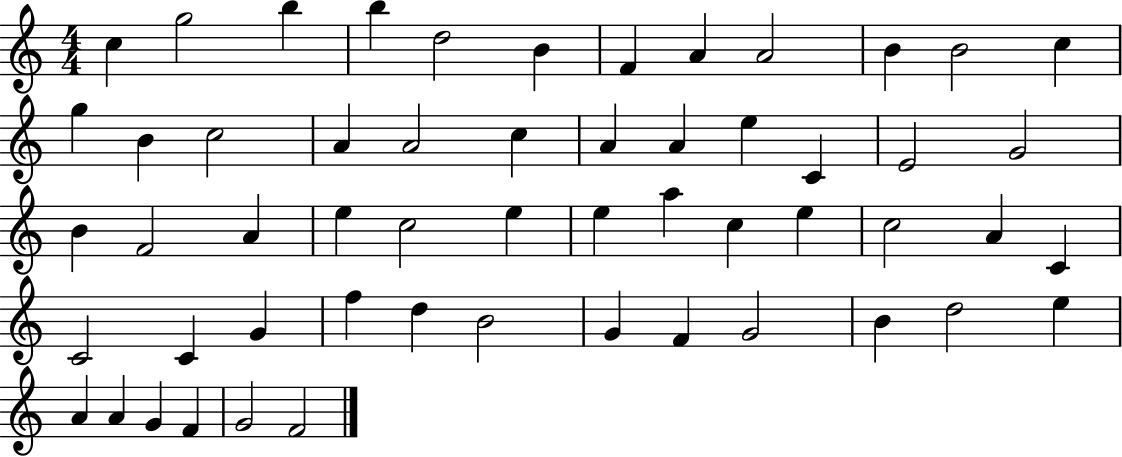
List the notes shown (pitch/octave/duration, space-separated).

C5/q G5/h B5/q B5/q D5/h B4/q F4/q A4/q A4/h B4/q B4/h C5/q G5/q B4/q C5/h A4/q A4/h C5/q A4/q A4/q E5/q C4/q E4/h G4/h B4/q F4/h A4/q E5/q C5/h E5/q E5/q A5/q C5/q E5/q C5/h A4/q C4/q C4/h C4/q G4/q F5/q D5/q B4/h G4/q F4/q G4/h B4/q D5/h E5/q A4/q A4/q G4/q F4/q G4/h F4/h